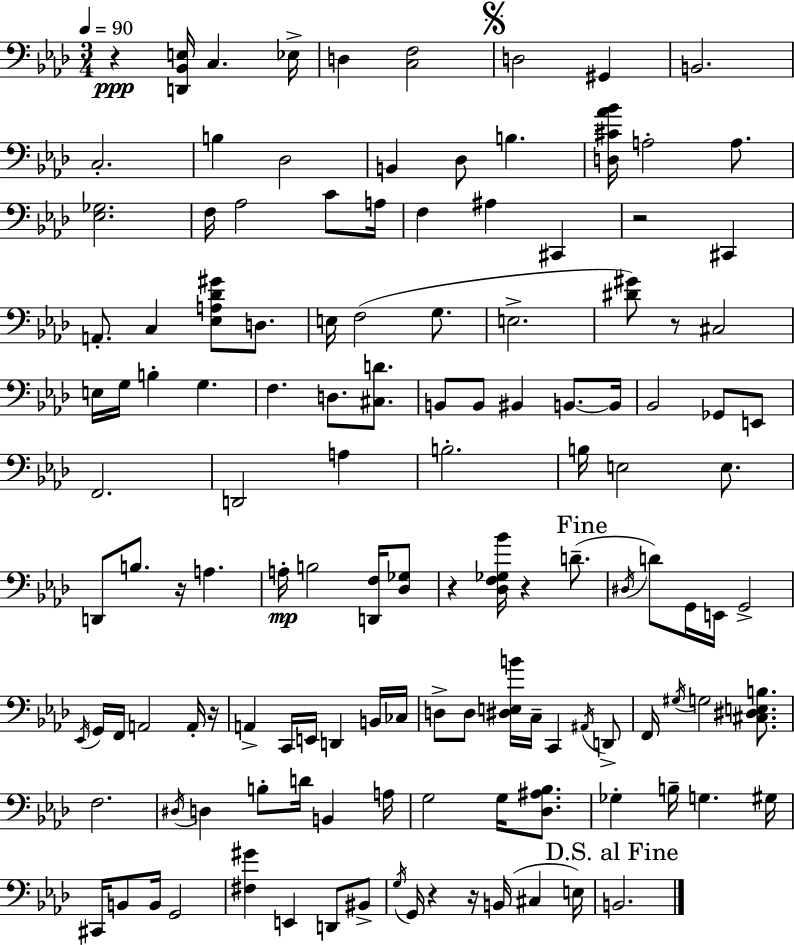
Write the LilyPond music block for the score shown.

{
  \clef bass
  \numericTimeSignature
  \time 3/4
  \key aes \major
  \tempo 4 = 90
  r4\ppp <d, bes, e>16 c4. ees16-> | d4 <c f>2 | \mark \markup { \musicglyph "scripts.segno" } d2 gis,4 | b,2. | \break c2.-. | b4 des2 | b,4 des8 b4. | <d cis' aes' bes'>16 a2-. a8. | \break <ees ges>2. | f16 aes2 c'8 a16 | f4 ais4 cis,4 | r2 cis,4 | \break a,8.-. c4 <ees a des' gis'>8 d8. | e16 f2( g8. | e2.-> | <dis' gis'>8) r8 cis2 | \break e16 g16 b4-. g4. | f4. d8. <cis d'>8. | b,8 b,8 bis,4 b,8.~ b,16 | bes,2 ges,8 e,8 | \break f,2. | d,2 a4 | b2.-. | b16 e2 e8. | \break d,8 b8. r16 a4. | a16-.\mp b2 <d, f>16 <des ges>8 | r4 <des f ges bes'>16 r4 d'8.--( | \once \override Score.RehearsalMark.break-visibility = #begin-of-line-invisible \once \override Score.RehearsalMark.self-alignment-X = #RIGHT \mark "Fine" \acciaccatura { dis16 } d'8) g,16 e,16 g,2-> | \break \acciaccatura { ees,16 } g,16 f,16 a,2 a,16-. r16 | a,4-> c,16 e,16 d,4 b,16 ces16 | d8-> d8 <dis e b'>16 c16-- c,4 \acciaccatura { ais,16 } d,8-> | f,16 \acciaccatura { gis16 } g2 <cis dis e b>8. | \break f2. | \acciaccatura { dis16 } d4 b8-. d'16 b,4 a16 | g2 g16 <des ais bes>8. | ges4-. b16-- g4. gis16 | \break cis,16 b,8 b,16 g,2 | <fis gis'>4 e,4 d,8 bis,8-> | \acciaccatura { g16 } g,16 r4 r16 b,16( cis4 e16) | b,2. | \break \once \override Score.RehearsalMark.break-visibility = #begin-of-line-invisible \once \override Score.RehearsalMark.self-alignment-X = #RIGHT \mark "D.S. al Fine" \bar "|."
}